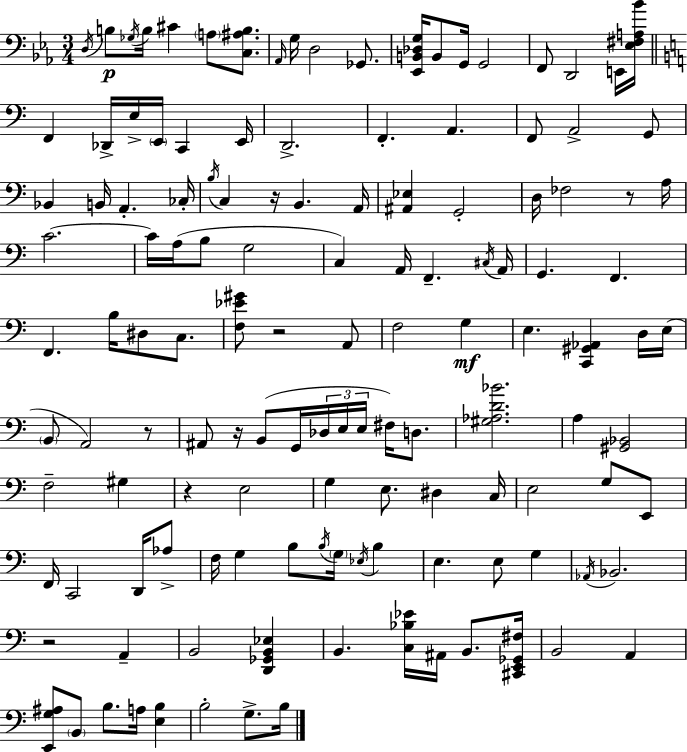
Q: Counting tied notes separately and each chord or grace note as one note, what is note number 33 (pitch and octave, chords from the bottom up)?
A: B2